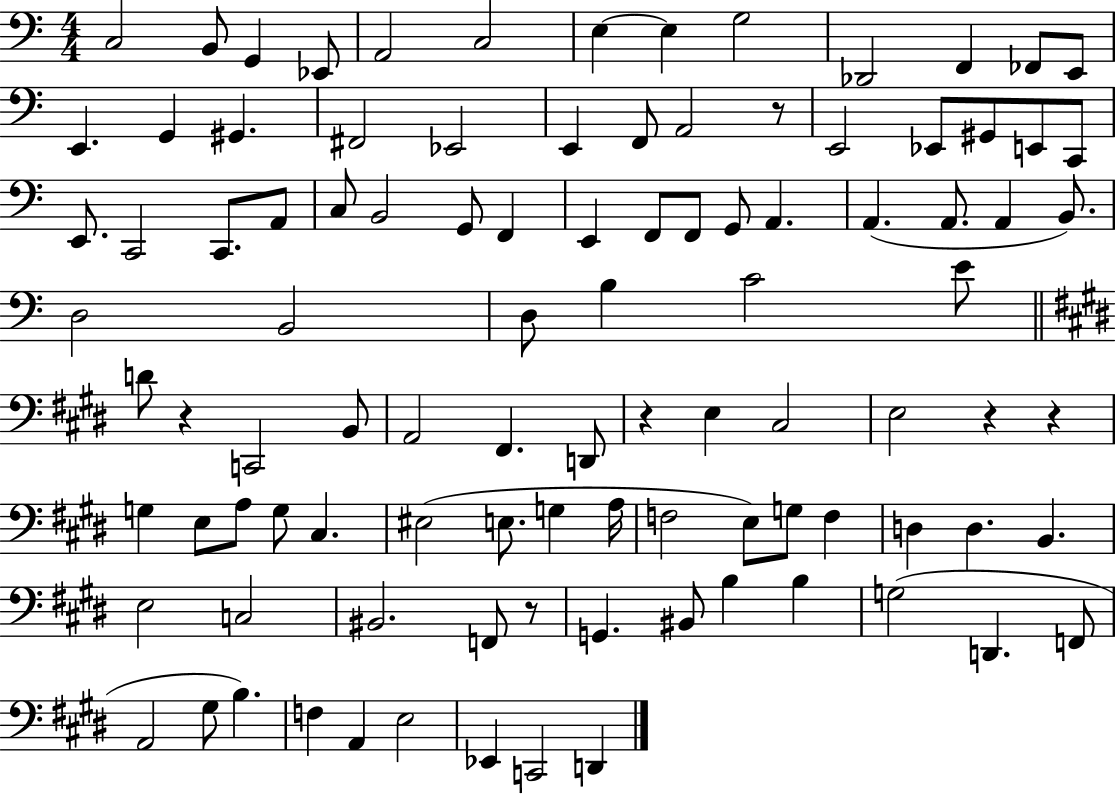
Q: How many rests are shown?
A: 6